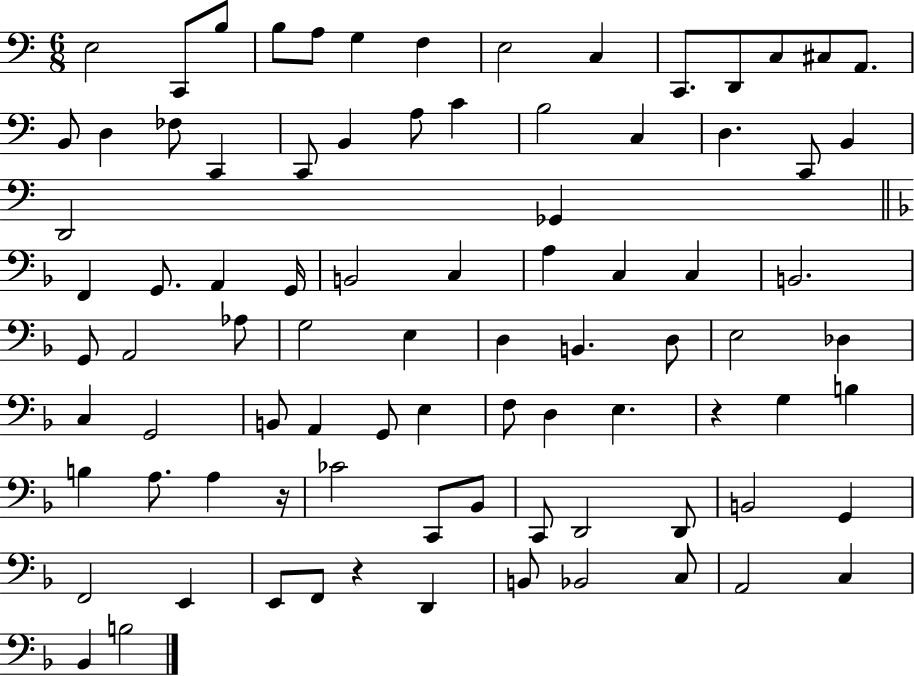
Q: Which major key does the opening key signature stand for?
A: C major